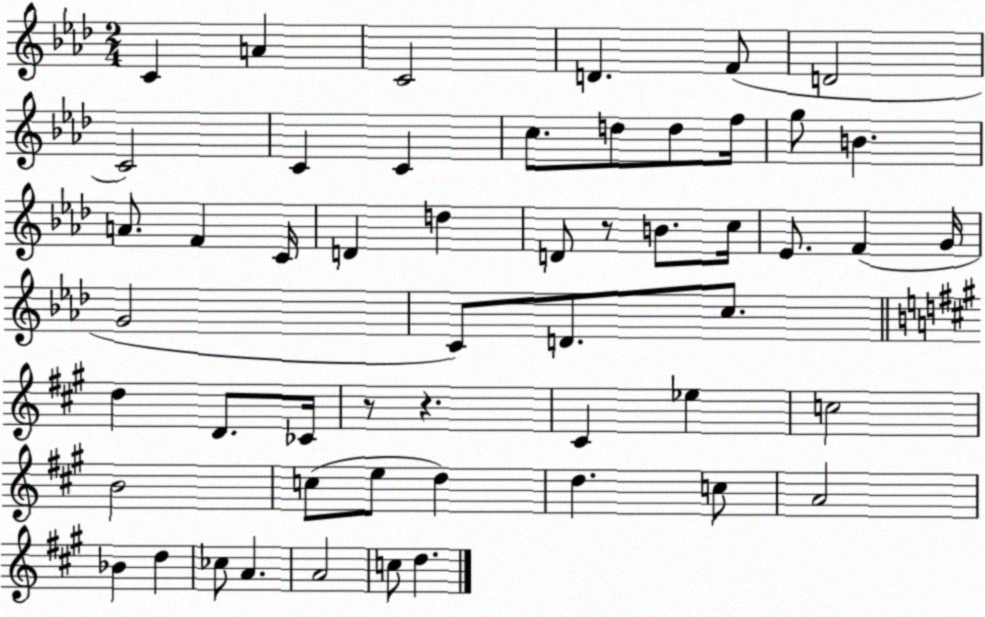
X:1
T:
M:2/4
L:1/8
K:Ab
C2 =A2 | C4 | =D3 (F | =D4 |
C4) | C2 C2 | c3/2 =d =d f/2 | g =B3 |
=A3/2 F2 C/2 | =D2 =d2 | =D z =B3/2 c/2 | E3/2 (F2 G/2 |
G4 | C) =D3/2 c3/2 ||
K:A
d2 D3/2 _C/2 | z z3 | C2 _e2 | =c4 |
B4 | (=c e d2) | d3 =c | A4 |
_B2 d2 | _c A3 | A4 | =c d3 |]